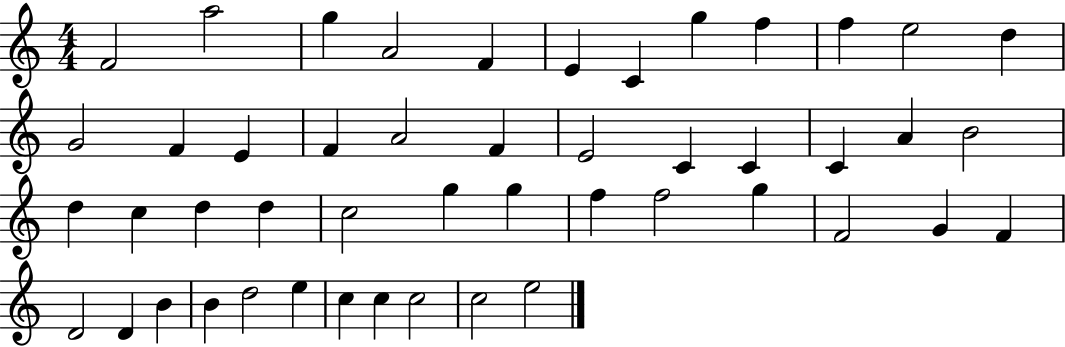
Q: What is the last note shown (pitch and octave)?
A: E5